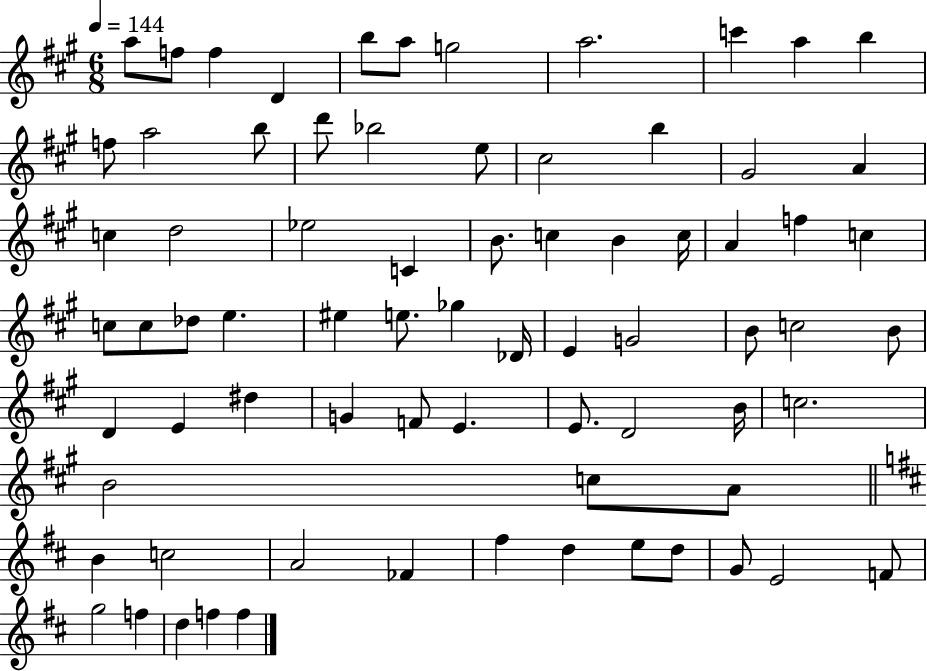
A5/e F5/e F5/q D4/q B5/e A5/e G5/h A5/h. C6/q A5/q B5/q F5/e A5/h B5/e D6/e Bb5/h E5/e C#5/h B5/q G#4/h A4/q C5/q D5/h Eb5/h C4/q B4/e. C5/q B4/q C5/s A4/q F5/q C5/q C5/e C5/e Db5/e E5/q. E#5/q E5/e. Gb5/q Db4/s E4/q G4/h B4/e C5/h B4/e D4/q E4/q D#5/q G4/q F4/e E4/q. E4/e. D4/h B4/s C5/h. B4/h C5/e A4/e B4/q C5/h A4/h Fb4/q F#5/q D5/q E5/e D5/e G4/e E4/h F4/e G5/h F5/q D5/q F5/q F5/q